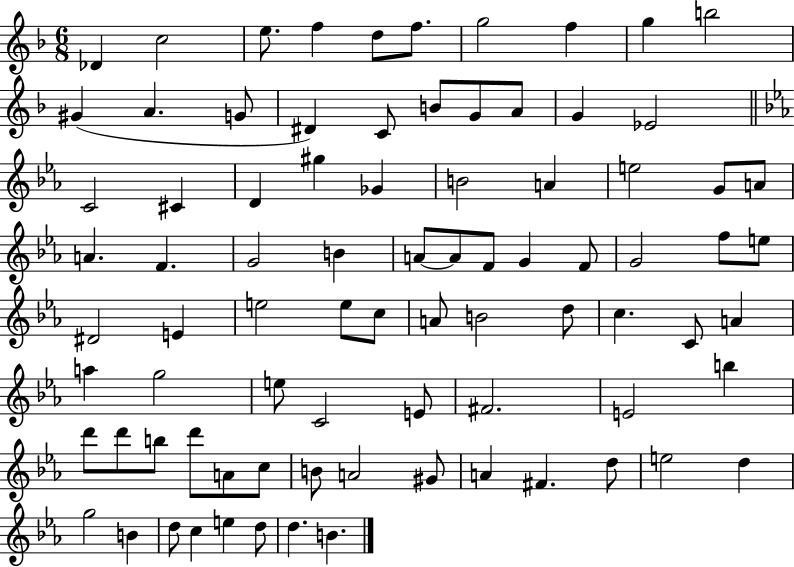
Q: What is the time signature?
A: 6/8